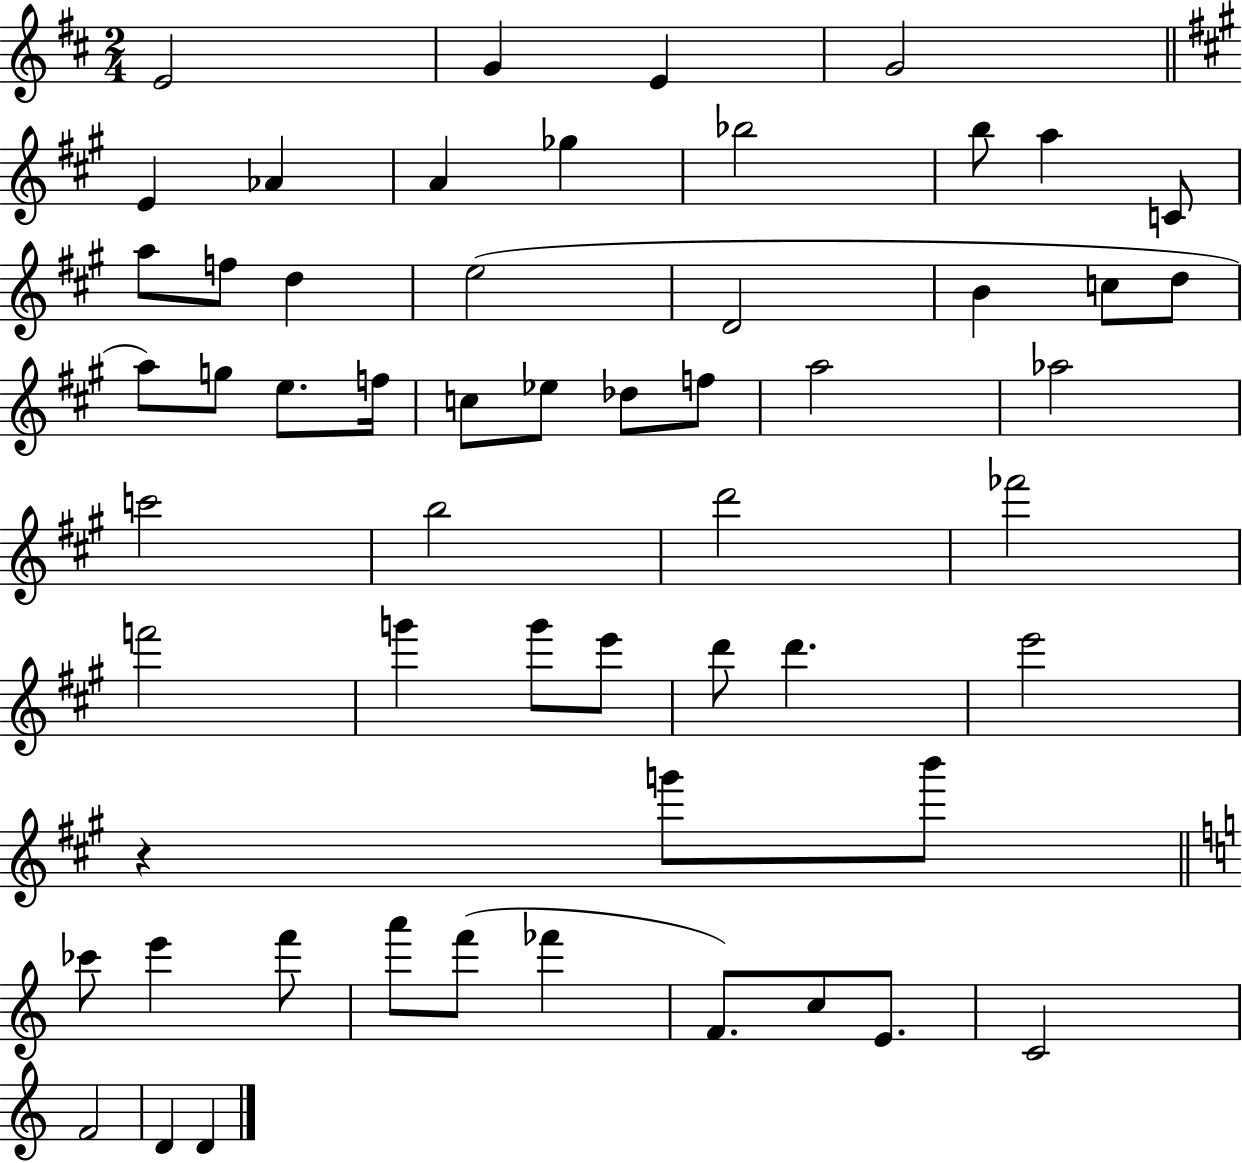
{
  \clef treble
  \numericTimeSignature
  \time 2/4
  \key d \major
  e'2 | g'4 e'4 | g'2 | \bar "||" \break \key a \major e'4 aes'4 | a'4 ges''4 | bes''2 | b''8 a''4 c'8 | \break a''8 f''8 d''4 | e''2( | d'2 | b'4 c''8 d''8 | \break a''8) g''8 e''8. f''16 | c''8 ees''8 des''8 f''8 | a''2 | aes''2 | \break c'''2 | b''2 | d'''2 | fes'''2 | \break f'''2 | g'''4 g'''8 e'''8 | d'''8 d'''4. | e'''2 | \break r4 g'''8 b'''8 | \bar "||" \break \key a \minor ces'''8 e'''4 f'''8 | a'''8 f'''8( fes'''4 | f'8.) c''8 e'8. | c'2 | \break f'2 | d'4 d'4 | \bar "|."
}